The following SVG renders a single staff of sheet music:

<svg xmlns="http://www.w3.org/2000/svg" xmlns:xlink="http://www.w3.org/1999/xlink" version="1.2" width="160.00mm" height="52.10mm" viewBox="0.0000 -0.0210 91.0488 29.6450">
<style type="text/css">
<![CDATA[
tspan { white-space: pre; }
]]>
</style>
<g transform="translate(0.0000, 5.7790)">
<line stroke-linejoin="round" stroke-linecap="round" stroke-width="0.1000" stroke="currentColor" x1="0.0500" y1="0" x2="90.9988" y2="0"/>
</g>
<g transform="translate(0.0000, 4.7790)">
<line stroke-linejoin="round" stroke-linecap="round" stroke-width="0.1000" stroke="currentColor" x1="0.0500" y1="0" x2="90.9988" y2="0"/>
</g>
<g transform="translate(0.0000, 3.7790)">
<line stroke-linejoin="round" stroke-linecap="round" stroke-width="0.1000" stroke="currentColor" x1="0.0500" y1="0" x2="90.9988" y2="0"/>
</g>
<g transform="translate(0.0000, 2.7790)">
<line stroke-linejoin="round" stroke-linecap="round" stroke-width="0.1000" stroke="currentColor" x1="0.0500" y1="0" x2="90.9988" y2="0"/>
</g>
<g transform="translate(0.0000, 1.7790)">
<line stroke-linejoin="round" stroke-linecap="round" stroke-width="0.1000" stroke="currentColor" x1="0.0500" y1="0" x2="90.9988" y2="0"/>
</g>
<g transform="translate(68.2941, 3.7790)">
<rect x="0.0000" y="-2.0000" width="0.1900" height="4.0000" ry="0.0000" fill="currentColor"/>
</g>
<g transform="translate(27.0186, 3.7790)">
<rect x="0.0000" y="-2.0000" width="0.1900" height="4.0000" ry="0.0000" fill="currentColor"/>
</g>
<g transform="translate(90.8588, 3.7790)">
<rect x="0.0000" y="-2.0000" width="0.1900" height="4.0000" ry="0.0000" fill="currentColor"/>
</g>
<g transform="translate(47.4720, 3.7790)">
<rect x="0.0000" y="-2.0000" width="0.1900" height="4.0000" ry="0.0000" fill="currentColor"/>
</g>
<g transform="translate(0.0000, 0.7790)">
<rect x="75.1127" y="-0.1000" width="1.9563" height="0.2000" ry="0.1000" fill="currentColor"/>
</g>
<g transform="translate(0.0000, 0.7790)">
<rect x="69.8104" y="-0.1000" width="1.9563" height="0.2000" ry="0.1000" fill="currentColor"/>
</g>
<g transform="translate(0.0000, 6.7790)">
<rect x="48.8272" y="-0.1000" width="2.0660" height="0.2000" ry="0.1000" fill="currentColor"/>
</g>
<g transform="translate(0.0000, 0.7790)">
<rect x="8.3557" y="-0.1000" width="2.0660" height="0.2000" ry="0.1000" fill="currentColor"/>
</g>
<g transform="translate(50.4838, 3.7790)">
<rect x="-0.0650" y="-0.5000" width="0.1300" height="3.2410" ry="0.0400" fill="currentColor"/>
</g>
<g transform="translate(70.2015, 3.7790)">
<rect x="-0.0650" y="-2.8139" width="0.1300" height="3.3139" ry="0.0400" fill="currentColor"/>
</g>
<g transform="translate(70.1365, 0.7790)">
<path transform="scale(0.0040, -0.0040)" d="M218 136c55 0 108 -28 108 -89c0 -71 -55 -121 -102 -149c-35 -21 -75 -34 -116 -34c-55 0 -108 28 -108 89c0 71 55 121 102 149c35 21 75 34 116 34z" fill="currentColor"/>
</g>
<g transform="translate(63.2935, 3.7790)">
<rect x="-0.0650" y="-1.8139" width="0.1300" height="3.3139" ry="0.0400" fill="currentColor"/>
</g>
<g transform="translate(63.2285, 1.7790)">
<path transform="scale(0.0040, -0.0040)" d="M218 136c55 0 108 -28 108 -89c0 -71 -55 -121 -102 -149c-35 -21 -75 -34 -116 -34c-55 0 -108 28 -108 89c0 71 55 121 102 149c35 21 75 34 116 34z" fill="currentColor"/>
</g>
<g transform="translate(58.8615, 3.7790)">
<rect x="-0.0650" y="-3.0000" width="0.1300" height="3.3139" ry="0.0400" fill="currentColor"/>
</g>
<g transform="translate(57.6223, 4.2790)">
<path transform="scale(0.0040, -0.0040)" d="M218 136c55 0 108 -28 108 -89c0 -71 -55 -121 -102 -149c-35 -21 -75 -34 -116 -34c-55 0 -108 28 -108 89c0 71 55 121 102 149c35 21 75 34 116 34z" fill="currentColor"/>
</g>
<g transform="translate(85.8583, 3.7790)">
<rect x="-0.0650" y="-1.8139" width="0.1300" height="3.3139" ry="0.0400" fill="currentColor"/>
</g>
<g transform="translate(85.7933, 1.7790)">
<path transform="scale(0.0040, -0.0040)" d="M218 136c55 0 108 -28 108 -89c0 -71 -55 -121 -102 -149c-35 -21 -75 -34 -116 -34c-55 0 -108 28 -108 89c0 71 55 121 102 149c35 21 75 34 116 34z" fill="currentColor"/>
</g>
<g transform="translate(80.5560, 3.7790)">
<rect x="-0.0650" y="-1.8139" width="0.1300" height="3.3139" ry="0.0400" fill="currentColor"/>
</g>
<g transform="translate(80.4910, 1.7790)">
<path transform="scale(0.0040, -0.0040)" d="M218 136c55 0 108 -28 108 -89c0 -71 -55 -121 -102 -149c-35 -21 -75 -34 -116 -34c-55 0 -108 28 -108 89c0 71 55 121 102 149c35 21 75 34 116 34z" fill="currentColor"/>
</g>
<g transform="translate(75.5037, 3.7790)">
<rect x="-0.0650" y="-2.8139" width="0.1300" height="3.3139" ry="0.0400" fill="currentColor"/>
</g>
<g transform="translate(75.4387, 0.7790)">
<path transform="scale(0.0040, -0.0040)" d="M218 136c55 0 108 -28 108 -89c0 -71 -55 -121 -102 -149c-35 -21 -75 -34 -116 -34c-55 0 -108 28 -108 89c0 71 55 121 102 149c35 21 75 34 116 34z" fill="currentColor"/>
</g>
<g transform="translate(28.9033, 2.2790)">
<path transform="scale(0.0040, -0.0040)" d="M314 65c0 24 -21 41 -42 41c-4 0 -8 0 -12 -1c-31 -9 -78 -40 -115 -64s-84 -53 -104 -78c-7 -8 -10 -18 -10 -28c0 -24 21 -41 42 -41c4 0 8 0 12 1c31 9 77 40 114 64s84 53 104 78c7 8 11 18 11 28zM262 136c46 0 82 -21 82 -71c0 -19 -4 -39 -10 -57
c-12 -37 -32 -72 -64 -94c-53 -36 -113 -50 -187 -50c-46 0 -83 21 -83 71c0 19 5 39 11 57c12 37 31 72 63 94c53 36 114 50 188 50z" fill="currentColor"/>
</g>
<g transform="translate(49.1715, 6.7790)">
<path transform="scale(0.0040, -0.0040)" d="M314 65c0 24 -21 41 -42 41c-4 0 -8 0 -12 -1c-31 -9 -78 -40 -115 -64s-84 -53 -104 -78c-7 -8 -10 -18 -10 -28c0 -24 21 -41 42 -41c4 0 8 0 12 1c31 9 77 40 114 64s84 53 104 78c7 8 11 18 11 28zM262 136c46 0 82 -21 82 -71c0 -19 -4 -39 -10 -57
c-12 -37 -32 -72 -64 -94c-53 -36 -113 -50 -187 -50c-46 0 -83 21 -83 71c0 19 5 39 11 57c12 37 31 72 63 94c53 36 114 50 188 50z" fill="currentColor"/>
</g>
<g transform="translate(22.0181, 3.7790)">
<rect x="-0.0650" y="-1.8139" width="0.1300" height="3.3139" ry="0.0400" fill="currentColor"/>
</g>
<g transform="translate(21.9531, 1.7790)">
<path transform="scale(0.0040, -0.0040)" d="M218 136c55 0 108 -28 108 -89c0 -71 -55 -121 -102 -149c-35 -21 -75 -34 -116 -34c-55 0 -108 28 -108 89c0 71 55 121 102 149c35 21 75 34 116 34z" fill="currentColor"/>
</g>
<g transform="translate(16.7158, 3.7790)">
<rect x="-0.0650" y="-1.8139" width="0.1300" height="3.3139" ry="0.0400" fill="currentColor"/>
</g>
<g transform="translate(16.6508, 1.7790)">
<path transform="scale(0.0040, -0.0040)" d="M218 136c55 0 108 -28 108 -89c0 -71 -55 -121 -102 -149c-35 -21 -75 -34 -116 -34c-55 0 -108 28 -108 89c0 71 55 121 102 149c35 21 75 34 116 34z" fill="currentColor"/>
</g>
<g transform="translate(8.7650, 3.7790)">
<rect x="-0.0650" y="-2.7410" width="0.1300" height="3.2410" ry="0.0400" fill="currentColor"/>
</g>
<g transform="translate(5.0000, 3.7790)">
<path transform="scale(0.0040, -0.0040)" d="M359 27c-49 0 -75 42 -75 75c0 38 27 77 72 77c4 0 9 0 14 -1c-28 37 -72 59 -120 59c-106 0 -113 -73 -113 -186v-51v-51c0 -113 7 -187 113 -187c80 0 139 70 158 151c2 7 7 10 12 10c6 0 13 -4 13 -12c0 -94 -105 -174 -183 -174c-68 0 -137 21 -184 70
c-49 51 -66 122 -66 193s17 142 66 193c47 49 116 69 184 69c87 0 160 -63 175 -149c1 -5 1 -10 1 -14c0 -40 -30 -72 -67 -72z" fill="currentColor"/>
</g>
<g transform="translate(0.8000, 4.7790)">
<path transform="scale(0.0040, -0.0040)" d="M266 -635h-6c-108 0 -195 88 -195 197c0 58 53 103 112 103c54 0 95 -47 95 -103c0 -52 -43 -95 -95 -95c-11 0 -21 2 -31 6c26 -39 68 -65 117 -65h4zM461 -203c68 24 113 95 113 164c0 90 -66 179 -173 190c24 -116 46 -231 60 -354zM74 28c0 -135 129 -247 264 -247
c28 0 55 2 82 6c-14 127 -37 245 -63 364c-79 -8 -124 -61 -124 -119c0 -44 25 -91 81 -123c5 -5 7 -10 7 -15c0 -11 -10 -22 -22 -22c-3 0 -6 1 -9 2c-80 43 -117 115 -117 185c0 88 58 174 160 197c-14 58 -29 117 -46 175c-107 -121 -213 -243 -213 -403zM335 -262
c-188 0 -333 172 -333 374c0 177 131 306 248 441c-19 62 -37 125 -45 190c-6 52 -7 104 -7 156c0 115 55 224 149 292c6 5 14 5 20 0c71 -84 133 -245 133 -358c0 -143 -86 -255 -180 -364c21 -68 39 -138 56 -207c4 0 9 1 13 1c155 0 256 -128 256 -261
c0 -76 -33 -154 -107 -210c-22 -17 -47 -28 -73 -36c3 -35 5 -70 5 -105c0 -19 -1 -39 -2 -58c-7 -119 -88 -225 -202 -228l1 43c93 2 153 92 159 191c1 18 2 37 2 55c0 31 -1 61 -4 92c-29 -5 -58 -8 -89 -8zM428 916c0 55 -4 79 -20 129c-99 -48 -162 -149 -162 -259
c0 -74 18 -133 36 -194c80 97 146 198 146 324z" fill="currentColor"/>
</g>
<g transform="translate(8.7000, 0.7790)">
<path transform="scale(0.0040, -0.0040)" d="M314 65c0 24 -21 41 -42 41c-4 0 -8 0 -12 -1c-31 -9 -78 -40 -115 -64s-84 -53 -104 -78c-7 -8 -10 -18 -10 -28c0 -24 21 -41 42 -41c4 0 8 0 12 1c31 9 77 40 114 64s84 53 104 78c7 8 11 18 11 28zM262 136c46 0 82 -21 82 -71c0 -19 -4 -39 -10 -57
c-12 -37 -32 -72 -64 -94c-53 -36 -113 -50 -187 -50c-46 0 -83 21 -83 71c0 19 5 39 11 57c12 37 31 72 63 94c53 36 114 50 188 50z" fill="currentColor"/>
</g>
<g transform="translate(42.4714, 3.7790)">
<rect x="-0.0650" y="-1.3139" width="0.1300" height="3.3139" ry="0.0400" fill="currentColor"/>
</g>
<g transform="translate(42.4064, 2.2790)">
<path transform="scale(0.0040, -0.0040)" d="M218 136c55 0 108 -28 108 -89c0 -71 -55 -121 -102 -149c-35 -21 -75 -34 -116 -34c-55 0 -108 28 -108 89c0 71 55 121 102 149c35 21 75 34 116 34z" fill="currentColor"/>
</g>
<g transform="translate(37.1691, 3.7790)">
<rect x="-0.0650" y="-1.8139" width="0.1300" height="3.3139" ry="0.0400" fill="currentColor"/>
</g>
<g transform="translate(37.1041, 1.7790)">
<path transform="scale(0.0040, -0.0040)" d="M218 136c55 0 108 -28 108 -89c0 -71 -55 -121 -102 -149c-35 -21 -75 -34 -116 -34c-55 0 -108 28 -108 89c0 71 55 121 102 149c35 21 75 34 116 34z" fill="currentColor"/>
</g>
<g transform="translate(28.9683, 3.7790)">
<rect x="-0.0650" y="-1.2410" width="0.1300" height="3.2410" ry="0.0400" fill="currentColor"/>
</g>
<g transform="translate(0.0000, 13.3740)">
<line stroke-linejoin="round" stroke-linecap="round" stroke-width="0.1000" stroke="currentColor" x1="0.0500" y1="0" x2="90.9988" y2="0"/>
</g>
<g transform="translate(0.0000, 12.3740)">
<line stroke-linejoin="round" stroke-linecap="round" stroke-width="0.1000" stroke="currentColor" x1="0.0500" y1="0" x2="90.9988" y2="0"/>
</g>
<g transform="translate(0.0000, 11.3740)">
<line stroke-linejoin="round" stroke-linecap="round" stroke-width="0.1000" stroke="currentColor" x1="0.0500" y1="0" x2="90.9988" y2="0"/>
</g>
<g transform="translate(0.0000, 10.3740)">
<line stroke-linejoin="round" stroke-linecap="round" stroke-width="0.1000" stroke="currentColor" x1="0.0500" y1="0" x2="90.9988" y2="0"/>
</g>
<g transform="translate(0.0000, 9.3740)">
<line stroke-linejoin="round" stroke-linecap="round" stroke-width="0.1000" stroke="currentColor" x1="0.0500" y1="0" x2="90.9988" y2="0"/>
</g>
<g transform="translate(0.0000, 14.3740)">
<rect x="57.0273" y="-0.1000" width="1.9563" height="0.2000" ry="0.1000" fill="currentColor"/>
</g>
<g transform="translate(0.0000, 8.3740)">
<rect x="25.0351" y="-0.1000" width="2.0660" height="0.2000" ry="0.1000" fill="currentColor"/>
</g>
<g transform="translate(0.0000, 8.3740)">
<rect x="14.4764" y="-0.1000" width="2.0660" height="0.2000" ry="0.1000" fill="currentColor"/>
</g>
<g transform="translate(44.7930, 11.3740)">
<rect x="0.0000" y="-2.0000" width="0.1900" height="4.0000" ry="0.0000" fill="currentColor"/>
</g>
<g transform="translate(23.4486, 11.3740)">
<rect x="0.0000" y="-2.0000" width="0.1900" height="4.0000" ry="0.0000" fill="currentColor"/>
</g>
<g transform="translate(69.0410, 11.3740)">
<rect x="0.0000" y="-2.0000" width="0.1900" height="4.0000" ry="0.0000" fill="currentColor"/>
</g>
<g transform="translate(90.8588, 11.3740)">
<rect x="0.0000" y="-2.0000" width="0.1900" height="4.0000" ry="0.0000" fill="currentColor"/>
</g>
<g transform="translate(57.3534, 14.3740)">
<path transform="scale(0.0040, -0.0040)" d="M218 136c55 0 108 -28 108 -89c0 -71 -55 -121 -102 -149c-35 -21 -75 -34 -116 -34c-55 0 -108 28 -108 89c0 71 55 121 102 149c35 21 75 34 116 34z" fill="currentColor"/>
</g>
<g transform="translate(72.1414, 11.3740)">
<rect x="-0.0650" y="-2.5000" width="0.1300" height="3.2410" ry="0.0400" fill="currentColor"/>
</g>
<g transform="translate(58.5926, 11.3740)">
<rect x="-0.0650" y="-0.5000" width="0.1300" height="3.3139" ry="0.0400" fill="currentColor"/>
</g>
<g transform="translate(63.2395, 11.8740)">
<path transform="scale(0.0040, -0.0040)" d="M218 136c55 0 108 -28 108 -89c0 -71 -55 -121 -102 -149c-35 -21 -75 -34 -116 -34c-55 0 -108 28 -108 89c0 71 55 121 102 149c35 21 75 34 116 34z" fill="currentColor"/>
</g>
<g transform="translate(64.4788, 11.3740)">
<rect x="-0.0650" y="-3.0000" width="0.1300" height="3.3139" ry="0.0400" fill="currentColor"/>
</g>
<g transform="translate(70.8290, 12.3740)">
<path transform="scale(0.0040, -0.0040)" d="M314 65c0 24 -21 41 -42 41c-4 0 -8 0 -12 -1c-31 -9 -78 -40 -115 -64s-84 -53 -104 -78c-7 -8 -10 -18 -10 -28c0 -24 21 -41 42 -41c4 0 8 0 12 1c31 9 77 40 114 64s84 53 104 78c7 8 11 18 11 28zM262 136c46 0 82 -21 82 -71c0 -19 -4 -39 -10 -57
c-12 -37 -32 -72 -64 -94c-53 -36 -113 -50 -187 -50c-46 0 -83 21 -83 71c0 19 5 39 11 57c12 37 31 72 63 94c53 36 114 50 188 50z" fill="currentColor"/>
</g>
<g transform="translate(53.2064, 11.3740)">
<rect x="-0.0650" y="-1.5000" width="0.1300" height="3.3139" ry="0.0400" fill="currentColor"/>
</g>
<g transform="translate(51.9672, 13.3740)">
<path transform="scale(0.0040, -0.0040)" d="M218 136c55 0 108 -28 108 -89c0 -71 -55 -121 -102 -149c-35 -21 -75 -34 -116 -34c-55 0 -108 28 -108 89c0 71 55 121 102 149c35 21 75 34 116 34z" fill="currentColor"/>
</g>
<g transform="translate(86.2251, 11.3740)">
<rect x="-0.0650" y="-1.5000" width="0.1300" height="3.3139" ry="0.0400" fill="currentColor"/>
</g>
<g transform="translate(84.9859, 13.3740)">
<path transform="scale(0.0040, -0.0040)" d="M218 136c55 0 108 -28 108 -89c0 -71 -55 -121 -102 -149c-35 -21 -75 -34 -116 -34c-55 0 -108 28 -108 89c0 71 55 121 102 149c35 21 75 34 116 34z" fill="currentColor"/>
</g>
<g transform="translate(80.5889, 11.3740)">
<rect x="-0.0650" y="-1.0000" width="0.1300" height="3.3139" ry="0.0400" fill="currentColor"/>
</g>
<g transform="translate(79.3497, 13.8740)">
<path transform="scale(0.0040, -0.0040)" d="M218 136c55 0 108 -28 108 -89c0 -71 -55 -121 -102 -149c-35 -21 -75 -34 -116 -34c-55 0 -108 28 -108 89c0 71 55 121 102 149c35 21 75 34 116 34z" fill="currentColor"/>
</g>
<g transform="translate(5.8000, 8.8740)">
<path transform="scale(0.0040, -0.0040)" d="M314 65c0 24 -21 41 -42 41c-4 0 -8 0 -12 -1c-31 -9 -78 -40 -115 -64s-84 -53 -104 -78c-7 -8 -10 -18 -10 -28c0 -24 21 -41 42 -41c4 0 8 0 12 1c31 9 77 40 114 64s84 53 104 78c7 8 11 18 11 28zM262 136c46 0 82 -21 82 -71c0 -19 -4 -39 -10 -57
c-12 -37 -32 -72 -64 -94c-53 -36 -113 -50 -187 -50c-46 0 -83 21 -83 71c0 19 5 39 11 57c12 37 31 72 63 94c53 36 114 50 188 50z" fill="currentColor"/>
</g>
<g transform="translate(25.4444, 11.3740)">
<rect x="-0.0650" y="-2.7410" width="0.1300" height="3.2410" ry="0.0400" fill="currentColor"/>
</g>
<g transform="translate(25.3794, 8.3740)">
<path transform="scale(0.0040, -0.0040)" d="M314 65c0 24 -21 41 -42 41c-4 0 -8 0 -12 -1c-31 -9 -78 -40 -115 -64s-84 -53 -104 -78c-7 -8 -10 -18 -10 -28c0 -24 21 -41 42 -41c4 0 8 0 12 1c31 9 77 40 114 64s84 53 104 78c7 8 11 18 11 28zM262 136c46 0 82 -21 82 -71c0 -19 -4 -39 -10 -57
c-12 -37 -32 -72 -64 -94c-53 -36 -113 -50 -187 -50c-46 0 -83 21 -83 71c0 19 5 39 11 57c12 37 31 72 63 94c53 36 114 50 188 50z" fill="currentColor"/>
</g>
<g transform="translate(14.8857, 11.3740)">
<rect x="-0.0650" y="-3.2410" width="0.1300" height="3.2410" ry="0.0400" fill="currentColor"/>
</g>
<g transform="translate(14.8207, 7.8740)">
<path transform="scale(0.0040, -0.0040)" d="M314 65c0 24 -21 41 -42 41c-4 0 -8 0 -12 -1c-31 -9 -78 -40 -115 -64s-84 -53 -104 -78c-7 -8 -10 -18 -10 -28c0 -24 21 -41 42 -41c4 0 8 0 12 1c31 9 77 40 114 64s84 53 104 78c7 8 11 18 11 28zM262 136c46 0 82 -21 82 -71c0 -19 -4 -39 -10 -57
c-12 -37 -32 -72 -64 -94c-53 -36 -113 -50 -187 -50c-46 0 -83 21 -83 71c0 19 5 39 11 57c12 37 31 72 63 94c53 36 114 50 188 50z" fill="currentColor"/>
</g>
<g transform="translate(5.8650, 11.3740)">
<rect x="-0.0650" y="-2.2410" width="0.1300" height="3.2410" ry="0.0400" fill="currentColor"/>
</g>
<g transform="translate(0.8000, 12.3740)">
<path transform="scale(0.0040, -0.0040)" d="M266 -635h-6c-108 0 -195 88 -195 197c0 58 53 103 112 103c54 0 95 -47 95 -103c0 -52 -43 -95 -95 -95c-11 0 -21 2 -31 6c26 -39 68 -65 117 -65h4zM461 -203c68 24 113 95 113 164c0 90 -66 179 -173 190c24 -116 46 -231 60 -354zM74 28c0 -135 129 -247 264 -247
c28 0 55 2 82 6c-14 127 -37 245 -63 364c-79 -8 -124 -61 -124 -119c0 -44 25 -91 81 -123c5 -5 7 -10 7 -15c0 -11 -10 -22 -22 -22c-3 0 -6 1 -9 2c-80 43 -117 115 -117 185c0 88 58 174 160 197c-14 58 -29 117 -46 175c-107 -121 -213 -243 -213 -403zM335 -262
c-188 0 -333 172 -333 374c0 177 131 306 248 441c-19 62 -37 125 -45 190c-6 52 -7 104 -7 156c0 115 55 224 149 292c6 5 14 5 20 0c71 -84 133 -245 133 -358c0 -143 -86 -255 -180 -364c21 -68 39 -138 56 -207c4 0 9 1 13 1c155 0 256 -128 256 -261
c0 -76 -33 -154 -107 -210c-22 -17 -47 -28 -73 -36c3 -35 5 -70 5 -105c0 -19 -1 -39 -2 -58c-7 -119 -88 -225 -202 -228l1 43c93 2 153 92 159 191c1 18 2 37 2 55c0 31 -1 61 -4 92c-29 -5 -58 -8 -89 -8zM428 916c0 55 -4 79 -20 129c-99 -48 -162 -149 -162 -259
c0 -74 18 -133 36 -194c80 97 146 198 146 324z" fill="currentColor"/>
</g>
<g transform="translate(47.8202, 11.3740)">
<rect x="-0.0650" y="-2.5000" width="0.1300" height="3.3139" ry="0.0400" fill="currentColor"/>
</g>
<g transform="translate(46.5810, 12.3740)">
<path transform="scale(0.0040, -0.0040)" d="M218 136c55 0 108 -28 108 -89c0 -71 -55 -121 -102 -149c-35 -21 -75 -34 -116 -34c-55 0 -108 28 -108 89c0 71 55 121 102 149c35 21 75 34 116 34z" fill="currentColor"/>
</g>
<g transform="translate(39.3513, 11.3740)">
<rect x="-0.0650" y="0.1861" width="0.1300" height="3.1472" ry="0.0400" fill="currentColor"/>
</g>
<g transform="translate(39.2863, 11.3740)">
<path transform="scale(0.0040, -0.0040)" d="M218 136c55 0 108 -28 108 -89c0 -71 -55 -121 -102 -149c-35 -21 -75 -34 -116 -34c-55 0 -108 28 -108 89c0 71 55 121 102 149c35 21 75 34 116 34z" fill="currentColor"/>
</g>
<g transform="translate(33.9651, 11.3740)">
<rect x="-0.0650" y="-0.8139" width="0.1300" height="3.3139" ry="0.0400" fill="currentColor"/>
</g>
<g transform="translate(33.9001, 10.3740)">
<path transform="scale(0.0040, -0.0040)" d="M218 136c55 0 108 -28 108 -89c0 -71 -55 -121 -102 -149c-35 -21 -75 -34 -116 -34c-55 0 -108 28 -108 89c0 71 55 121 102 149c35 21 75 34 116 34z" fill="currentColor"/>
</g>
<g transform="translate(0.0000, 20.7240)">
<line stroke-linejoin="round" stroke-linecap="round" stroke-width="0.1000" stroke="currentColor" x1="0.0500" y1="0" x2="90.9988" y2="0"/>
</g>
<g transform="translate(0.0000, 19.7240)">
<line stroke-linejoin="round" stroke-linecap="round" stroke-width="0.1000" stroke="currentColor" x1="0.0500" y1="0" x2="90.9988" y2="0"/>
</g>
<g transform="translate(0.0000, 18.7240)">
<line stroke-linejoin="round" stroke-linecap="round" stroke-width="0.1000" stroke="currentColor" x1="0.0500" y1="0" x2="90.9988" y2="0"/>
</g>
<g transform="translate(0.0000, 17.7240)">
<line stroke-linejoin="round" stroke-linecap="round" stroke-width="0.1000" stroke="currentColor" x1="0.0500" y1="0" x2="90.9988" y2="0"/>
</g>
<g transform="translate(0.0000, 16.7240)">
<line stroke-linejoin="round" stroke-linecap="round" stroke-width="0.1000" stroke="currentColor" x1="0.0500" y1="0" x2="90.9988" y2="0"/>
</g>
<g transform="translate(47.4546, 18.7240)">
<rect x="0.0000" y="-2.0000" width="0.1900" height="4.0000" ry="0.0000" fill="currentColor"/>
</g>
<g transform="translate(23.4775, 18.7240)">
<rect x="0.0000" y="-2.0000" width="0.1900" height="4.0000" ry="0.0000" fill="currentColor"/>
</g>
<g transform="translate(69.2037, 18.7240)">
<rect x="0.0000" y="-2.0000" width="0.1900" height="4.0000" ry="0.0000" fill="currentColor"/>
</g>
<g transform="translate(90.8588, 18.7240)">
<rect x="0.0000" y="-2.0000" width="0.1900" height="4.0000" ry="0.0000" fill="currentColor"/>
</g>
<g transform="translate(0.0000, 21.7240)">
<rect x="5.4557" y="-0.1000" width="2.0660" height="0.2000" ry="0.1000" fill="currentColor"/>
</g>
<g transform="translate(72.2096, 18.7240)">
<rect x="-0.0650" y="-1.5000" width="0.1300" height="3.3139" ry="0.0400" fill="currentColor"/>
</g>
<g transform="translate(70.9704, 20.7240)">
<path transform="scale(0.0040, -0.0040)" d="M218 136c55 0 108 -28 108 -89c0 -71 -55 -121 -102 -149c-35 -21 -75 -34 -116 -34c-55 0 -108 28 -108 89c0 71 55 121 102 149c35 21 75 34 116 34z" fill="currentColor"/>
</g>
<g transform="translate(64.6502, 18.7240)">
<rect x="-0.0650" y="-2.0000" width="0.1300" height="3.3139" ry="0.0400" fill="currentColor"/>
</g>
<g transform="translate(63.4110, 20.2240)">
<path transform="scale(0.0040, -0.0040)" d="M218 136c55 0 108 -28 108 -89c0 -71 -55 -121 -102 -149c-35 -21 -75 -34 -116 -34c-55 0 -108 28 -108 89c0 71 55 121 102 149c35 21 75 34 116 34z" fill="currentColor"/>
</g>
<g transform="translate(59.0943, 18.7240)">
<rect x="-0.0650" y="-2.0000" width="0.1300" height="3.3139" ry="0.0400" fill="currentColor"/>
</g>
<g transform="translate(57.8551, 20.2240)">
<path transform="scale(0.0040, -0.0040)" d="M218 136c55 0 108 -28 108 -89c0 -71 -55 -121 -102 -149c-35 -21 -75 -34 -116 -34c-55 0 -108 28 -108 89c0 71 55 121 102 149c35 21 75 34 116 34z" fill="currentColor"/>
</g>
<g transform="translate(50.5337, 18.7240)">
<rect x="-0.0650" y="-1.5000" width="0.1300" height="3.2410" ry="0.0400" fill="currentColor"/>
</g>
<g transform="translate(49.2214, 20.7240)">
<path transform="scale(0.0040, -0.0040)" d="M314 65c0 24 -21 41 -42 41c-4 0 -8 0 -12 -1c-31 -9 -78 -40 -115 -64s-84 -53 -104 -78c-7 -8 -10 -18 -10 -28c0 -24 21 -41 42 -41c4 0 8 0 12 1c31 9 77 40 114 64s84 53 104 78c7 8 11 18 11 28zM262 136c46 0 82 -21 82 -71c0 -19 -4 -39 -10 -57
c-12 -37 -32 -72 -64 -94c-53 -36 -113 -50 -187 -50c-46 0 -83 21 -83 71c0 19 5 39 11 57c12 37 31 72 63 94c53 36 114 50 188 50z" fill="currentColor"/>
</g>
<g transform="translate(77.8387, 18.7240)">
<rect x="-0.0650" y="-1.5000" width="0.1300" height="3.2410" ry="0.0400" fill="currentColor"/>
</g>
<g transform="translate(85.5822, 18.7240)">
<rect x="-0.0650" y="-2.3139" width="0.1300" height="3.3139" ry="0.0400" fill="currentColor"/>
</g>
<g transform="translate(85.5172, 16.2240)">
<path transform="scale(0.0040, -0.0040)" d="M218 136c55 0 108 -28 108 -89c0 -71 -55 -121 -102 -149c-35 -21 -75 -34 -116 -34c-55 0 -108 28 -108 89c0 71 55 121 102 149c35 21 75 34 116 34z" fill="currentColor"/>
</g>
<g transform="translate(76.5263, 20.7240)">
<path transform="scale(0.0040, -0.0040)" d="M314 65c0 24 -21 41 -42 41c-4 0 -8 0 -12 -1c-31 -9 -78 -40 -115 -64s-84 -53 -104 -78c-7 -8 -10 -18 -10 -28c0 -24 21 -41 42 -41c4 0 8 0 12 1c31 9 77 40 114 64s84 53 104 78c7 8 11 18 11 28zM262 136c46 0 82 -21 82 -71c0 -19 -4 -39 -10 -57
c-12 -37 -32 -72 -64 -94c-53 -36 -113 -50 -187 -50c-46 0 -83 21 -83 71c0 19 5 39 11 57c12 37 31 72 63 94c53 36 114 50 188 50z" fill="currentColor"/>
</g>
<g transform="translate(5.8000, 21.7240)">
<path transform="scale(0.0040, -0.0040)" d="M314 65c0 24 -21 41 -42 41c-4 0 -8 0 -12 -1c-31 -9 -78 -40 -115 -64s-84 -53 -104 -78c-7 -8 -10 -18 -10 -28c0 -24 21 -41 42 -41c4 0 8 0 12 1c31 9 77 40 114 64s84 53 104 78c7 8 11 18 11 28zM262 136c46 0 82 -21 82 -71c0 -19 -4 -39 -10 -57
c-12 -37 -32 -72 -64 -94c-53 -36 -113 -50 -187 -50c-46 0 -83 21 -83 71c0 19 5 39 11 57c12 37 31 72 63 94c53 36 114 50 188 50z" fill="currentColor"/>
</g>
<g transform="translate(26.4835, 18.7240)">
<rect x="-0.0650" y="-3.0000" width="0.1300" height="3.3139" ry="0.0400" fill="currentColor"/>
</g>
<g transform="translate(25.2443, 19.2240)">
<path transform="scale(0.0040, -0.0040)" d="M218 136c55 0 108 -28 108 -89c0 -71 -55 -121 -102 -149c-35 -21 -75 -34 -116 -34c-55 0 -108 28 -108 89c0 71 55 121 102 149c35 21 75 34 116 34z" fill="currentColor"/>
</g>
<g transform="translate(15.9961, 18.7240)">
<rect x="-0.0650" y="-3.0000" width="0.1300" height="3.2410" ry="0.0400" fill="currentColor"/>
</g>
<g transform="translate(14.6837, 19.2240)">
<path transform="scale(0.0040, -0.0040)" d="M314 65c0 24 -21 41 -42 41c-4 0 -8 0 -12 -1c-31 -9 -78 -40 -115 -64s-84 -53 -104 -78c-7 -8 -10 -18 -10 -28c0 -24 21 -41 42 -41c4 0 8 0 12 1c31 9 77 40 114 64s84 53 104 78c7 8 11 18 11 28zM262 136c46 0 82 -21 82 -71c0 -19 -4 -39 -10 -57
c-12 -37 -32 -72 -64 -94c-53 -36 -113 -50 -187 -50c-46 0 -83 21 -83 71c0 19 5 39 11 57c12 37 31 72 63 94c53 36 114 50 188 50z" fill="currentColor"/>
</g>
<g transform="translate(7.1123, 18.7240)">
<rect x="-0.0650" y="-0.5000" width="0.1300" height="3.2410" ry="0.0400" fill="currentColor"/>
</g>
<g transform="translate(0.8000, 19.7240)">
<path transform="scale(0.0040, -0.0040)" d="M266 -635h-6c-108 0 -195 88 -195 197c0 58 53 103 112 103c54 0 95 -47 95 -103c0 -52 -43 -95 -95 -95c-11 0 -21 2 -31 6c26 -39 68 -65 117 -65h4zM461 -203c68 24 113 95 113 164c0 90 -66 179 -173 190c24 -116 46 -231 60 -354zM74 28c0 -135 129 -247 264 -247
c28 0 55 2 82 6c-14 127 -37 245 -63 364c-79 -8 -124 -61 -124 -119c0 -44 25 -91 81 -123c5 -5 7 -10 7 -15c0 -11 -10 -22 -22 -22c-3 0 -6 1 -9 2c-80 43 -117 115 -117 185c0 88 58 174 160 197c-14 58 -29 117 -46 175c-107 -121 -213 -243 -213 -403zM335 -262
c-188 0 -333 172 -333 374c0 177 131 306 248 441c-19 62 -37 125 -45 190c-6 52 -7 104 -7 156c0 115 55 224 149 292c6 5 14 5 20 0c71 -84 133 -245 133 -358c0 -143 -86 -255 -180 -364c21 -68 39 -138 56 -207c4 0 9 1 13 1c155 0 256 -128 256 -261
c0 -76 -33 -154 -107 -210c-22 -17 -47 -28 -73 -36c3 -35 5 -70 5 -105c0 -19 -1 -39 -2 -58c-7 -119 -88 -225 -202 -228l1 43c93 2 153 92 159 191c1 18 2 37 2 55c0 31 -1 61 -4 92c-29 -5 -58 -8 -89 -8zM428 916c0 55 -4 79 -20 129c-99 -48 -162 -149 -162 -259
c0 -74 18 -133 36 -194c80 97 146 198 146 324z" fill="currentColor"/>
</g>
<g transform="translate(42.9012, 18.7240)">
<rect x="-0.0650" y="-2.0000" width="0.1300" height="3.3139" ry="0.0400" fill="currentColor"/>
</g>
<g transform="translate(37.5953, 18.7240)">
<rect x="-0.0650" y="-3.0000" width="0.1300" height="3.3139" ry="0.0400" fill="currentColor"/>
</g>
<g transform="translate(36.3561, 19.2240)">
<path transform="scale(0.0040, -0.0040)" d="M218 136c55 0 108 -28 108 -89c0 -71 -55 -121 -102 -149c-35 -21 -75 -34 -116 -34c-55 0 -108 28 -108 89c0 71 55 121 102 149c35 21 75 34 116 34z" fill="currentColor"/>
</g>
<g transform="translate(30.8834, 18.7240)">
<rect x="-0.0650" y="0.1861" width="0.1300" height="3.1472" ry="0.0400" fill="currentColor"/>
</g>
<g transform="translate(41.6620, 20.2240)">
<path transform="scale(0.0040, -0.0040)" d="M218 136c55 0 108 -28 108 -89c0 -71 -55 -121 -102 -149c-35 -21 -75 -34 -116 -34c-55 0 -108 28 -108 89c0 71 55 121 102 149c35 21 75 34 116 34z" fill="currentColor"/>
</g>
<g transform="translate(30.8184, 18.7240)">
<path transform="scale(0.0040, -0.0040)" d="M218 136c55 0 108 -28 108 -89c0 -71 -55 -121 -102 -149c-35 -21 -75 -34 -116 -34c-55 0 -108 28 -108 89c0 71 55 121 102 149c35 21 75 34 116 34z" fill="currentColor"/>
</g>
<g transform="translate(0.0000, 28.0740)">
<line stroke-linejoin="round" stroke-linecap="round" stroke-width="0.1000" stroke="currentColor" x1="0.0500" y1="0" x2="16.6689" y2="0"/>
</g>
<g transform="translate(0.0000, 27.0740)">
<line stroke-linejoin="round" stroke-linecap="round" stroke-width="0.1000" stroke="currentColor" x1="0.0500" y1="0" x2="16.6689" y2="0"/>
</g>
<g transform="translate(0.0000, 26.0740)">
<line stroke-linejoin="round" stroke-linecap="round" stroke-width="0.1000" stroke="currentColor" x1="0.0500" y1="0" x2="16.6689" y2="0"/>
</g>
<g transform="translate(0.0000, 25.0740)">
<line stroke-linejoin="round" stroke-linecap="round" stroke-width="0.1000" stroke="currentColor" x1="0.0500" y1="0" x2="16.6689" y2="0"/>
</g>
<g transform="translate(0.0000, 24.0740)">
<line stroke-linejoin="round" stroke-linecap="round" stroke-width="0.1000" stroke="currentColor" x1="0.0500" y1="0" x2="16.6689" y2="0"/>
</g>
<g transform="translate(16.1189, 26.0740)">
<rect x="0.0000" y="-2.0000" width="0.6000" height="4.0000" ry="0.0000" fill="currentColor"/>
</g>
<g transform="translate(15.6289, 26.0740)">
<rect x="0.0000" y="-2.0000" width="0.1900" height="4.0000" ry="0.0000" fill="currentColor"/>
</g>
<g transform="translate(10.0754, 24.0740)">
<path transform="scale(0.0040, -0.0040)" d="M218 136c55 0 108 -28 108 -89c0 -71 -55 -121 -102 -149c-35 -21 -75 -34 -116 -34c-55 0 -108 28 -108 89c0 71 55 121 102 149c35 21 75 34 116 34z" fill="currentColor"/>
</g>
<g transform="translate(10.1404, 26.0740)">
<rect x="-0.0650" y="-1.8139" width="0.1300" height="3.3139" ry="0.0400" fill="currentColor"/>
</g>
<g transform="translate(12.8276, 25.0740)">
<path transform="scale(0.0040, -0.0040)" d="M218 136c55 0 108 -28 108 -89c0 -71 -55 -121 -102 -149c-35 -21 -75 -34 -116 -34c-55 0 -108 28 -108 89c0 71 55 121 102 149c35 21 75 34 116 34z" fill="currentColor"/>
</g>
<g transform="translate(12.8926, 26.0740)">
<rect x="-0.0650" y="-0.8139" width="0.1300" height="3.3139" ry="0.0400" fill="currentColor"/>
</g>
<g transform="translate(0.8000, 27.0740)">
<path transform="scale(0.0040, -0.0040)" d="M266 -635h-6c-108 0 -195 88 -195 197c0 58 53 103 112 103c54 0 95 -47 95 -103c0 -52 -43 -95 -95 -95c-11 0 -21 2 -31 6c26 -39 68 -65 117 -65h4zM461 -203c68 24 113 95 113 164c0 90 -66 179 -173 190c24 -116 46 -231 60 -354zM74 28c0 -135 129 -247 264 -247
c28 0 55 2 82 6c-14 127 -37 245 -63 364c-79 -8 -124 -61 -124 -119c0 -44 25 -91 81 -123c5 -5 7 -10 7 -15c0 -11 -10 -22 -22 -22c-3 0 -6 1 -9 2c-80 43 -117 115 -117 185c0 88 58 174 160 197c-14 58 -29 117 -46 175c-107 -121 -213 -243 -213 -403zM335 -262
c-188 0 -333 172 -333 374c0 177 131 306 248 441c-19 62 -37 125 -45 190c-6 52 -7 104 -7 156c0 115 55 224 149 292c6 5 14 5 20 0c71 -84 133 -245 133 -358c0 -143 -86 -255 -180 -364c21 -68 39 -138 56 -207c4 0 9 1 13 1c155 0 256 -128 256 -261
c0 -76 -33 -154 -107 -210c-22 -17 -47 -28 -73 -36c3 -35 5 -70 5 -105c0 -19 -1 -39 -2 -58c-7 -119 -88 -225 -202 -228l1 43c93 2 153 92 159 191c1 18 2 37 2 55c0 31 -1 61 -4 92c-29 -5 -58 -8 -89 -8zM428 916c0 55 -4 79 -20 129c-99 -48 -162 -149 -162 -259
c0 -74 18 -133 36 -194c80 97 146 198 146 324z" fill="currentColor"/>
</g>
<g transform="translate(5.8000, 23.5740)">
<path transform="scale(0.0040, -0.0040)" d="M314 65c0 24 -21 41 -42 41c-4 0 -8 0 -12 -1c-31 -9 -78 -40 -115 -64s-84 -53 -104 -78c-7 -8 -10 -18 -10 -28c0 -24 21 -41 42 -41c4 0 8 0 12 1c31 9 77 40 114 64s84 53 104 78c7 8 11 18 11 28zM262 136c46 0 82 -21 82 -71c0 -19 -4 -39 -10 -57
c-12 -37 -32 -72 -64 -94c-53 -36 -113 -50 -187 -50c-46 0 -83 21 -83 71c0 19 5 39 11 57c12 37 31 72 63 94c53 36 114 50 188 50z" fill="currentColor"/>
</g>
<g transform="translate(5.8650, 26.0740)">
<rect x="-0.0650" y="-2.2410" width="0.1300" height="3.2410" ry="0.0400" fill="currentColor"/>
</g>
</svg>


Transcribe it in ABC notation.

X:1
T:
M:C
L:1/8
K:C
a4 f2 f2 | e4 f2 e2 | C4 A2 f2 | a2 a2 f2 f2 |
g4 b4 | a4 d2 B2 | G2 E2 C2 A2 | G4 D2 E2 |
C4 A4 | A2 B2 A2 F2 | E4 F2 F2 | E2 E4 g2 |
g4 f2 d2 |]